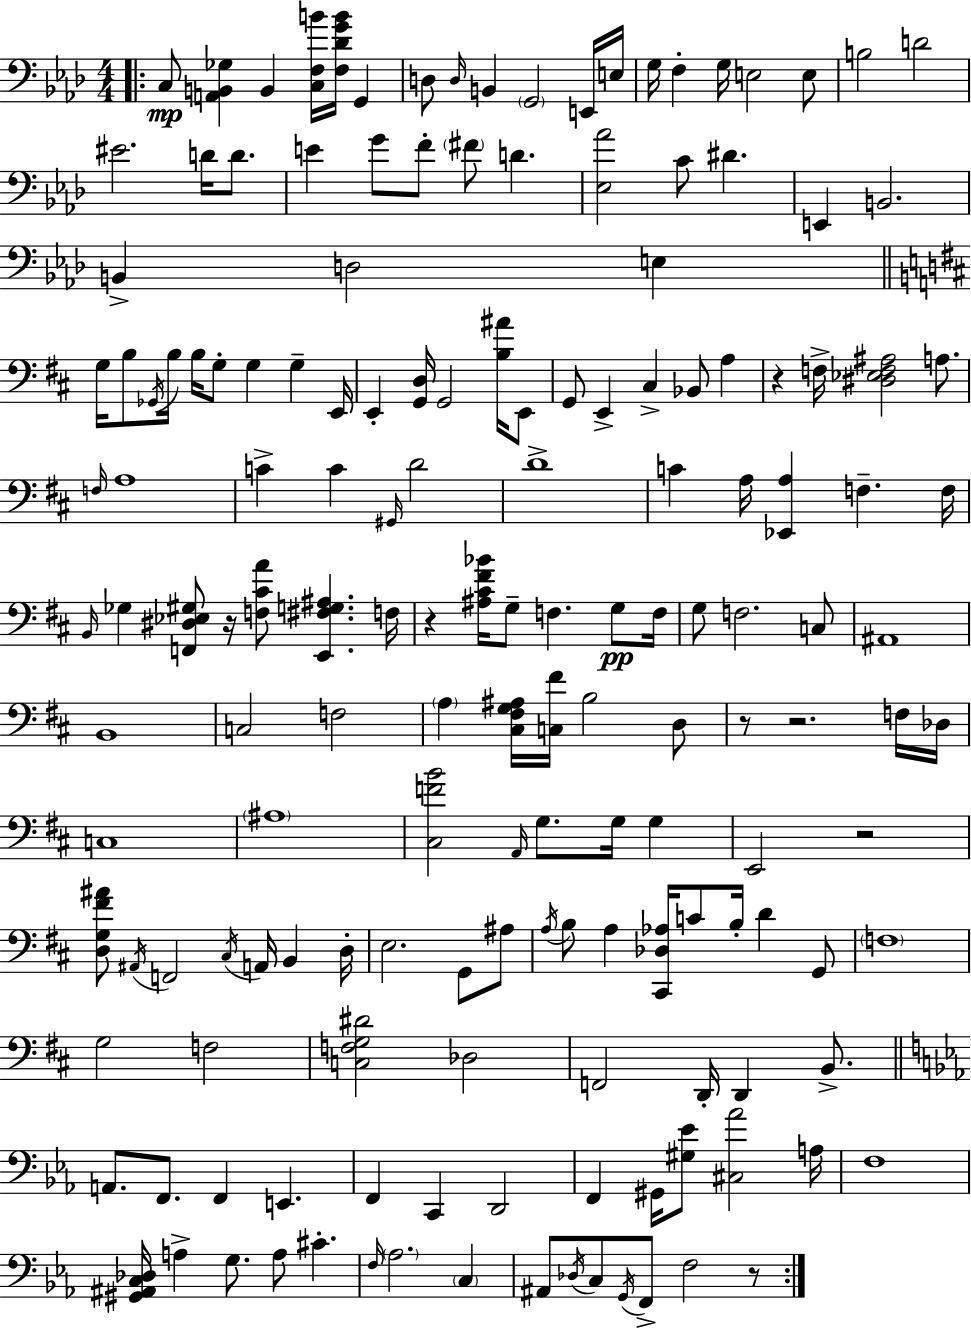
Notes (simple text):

C3/e [A2,B2,Gb3]/q B2/q [C3,F3,B4]/s [F3,Db4,G4,B4]/s G2/q D3/e {D3/s} B2/q G2/h E2/s E3/s G3/s F3/q G3/s E3/h E3/e B3/h D4/h E#4/h. D4/s D4/e. E4/q G4/e F4/e F#4/e D4/q. [Eb3,Ab4]/h C4/e D#4/q. E2/q B2/h. B2/q D3/h E3/q G3/s B3/e {Gb2/s} B3/s B3/s G3/e G3/q G3/q E2/s E2/q [G2,D3]/s G2/h [B3,A#4]/s E2/e G2/e E2/q C#3/q Bb2/e A3/q R/q F3/s [D#3,Eb3,F3,A#3]/h A3/e. {F3/s} A3/w C4/q C4/q {G#2/s} D4/h D4/w C4/q A3/s [Eb2,A3]/q F3/q. F3/s {B2/s} Gb3/q [F2,D#3,Eb3,G#3]/e R/s [F3,C#4,A4]/e [E2,F#3,G3,A#3]/q. F3/s R/q [A#3,C#4,F#4,Bb4]/s G3/e F3/q. G3/e F3/s G3/e F3/h. C3/e A#2/w B2/w C3/h F3/h A3/q [C#3,F#3,G3,A#3]/s [C3,F#4]/s B3/h D3/e R/e R/h. F3/s Db3/s C3/w A#3/w [C#3,F4,B4]/h {A2/s} G3/e. G3/s G3/q E2/h R/h [D3,G3,F#4,A#4]/e {A#2/s} F2/h {C#3/s} A2/s B2/q D3/s E3/h. G2/e A#3/e {A3/s} B3/e A3/q [C#2,Db3,Ab3]/s C4/e B3/s D4/q G2/e F3/w G3/h F3/h [C3,F3,G3,D#4]/h Db3/h F2/h D2/s D2/q B2/e. A2/e. F2/e. F2/q E2/q. F2/q C2/q D2/h F2/q G#2/s [G#3,Eb4]/e [C#3,Ab4]/h A3/s F3/w [G#2,A#2,C3,Db3]/s A3/q G3/e. A3/e C#4/q. {F3/s} Ab3/h. C3/q A#2/e {Db3/s} C3/e {G2/s} F2/e F3/h R/e